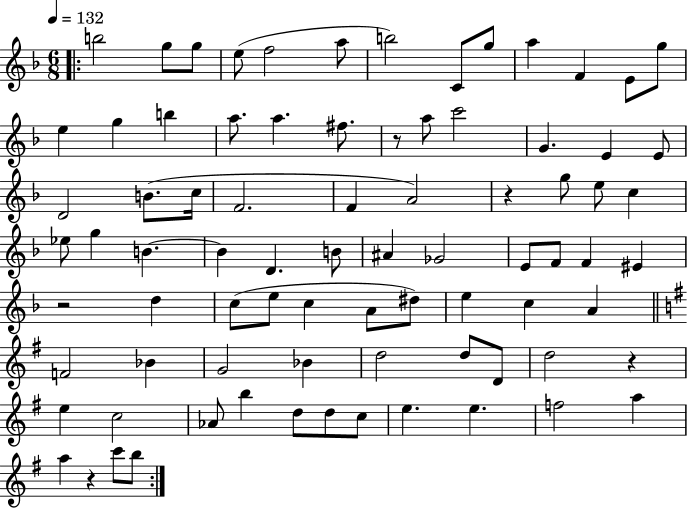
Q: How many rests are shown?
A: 5